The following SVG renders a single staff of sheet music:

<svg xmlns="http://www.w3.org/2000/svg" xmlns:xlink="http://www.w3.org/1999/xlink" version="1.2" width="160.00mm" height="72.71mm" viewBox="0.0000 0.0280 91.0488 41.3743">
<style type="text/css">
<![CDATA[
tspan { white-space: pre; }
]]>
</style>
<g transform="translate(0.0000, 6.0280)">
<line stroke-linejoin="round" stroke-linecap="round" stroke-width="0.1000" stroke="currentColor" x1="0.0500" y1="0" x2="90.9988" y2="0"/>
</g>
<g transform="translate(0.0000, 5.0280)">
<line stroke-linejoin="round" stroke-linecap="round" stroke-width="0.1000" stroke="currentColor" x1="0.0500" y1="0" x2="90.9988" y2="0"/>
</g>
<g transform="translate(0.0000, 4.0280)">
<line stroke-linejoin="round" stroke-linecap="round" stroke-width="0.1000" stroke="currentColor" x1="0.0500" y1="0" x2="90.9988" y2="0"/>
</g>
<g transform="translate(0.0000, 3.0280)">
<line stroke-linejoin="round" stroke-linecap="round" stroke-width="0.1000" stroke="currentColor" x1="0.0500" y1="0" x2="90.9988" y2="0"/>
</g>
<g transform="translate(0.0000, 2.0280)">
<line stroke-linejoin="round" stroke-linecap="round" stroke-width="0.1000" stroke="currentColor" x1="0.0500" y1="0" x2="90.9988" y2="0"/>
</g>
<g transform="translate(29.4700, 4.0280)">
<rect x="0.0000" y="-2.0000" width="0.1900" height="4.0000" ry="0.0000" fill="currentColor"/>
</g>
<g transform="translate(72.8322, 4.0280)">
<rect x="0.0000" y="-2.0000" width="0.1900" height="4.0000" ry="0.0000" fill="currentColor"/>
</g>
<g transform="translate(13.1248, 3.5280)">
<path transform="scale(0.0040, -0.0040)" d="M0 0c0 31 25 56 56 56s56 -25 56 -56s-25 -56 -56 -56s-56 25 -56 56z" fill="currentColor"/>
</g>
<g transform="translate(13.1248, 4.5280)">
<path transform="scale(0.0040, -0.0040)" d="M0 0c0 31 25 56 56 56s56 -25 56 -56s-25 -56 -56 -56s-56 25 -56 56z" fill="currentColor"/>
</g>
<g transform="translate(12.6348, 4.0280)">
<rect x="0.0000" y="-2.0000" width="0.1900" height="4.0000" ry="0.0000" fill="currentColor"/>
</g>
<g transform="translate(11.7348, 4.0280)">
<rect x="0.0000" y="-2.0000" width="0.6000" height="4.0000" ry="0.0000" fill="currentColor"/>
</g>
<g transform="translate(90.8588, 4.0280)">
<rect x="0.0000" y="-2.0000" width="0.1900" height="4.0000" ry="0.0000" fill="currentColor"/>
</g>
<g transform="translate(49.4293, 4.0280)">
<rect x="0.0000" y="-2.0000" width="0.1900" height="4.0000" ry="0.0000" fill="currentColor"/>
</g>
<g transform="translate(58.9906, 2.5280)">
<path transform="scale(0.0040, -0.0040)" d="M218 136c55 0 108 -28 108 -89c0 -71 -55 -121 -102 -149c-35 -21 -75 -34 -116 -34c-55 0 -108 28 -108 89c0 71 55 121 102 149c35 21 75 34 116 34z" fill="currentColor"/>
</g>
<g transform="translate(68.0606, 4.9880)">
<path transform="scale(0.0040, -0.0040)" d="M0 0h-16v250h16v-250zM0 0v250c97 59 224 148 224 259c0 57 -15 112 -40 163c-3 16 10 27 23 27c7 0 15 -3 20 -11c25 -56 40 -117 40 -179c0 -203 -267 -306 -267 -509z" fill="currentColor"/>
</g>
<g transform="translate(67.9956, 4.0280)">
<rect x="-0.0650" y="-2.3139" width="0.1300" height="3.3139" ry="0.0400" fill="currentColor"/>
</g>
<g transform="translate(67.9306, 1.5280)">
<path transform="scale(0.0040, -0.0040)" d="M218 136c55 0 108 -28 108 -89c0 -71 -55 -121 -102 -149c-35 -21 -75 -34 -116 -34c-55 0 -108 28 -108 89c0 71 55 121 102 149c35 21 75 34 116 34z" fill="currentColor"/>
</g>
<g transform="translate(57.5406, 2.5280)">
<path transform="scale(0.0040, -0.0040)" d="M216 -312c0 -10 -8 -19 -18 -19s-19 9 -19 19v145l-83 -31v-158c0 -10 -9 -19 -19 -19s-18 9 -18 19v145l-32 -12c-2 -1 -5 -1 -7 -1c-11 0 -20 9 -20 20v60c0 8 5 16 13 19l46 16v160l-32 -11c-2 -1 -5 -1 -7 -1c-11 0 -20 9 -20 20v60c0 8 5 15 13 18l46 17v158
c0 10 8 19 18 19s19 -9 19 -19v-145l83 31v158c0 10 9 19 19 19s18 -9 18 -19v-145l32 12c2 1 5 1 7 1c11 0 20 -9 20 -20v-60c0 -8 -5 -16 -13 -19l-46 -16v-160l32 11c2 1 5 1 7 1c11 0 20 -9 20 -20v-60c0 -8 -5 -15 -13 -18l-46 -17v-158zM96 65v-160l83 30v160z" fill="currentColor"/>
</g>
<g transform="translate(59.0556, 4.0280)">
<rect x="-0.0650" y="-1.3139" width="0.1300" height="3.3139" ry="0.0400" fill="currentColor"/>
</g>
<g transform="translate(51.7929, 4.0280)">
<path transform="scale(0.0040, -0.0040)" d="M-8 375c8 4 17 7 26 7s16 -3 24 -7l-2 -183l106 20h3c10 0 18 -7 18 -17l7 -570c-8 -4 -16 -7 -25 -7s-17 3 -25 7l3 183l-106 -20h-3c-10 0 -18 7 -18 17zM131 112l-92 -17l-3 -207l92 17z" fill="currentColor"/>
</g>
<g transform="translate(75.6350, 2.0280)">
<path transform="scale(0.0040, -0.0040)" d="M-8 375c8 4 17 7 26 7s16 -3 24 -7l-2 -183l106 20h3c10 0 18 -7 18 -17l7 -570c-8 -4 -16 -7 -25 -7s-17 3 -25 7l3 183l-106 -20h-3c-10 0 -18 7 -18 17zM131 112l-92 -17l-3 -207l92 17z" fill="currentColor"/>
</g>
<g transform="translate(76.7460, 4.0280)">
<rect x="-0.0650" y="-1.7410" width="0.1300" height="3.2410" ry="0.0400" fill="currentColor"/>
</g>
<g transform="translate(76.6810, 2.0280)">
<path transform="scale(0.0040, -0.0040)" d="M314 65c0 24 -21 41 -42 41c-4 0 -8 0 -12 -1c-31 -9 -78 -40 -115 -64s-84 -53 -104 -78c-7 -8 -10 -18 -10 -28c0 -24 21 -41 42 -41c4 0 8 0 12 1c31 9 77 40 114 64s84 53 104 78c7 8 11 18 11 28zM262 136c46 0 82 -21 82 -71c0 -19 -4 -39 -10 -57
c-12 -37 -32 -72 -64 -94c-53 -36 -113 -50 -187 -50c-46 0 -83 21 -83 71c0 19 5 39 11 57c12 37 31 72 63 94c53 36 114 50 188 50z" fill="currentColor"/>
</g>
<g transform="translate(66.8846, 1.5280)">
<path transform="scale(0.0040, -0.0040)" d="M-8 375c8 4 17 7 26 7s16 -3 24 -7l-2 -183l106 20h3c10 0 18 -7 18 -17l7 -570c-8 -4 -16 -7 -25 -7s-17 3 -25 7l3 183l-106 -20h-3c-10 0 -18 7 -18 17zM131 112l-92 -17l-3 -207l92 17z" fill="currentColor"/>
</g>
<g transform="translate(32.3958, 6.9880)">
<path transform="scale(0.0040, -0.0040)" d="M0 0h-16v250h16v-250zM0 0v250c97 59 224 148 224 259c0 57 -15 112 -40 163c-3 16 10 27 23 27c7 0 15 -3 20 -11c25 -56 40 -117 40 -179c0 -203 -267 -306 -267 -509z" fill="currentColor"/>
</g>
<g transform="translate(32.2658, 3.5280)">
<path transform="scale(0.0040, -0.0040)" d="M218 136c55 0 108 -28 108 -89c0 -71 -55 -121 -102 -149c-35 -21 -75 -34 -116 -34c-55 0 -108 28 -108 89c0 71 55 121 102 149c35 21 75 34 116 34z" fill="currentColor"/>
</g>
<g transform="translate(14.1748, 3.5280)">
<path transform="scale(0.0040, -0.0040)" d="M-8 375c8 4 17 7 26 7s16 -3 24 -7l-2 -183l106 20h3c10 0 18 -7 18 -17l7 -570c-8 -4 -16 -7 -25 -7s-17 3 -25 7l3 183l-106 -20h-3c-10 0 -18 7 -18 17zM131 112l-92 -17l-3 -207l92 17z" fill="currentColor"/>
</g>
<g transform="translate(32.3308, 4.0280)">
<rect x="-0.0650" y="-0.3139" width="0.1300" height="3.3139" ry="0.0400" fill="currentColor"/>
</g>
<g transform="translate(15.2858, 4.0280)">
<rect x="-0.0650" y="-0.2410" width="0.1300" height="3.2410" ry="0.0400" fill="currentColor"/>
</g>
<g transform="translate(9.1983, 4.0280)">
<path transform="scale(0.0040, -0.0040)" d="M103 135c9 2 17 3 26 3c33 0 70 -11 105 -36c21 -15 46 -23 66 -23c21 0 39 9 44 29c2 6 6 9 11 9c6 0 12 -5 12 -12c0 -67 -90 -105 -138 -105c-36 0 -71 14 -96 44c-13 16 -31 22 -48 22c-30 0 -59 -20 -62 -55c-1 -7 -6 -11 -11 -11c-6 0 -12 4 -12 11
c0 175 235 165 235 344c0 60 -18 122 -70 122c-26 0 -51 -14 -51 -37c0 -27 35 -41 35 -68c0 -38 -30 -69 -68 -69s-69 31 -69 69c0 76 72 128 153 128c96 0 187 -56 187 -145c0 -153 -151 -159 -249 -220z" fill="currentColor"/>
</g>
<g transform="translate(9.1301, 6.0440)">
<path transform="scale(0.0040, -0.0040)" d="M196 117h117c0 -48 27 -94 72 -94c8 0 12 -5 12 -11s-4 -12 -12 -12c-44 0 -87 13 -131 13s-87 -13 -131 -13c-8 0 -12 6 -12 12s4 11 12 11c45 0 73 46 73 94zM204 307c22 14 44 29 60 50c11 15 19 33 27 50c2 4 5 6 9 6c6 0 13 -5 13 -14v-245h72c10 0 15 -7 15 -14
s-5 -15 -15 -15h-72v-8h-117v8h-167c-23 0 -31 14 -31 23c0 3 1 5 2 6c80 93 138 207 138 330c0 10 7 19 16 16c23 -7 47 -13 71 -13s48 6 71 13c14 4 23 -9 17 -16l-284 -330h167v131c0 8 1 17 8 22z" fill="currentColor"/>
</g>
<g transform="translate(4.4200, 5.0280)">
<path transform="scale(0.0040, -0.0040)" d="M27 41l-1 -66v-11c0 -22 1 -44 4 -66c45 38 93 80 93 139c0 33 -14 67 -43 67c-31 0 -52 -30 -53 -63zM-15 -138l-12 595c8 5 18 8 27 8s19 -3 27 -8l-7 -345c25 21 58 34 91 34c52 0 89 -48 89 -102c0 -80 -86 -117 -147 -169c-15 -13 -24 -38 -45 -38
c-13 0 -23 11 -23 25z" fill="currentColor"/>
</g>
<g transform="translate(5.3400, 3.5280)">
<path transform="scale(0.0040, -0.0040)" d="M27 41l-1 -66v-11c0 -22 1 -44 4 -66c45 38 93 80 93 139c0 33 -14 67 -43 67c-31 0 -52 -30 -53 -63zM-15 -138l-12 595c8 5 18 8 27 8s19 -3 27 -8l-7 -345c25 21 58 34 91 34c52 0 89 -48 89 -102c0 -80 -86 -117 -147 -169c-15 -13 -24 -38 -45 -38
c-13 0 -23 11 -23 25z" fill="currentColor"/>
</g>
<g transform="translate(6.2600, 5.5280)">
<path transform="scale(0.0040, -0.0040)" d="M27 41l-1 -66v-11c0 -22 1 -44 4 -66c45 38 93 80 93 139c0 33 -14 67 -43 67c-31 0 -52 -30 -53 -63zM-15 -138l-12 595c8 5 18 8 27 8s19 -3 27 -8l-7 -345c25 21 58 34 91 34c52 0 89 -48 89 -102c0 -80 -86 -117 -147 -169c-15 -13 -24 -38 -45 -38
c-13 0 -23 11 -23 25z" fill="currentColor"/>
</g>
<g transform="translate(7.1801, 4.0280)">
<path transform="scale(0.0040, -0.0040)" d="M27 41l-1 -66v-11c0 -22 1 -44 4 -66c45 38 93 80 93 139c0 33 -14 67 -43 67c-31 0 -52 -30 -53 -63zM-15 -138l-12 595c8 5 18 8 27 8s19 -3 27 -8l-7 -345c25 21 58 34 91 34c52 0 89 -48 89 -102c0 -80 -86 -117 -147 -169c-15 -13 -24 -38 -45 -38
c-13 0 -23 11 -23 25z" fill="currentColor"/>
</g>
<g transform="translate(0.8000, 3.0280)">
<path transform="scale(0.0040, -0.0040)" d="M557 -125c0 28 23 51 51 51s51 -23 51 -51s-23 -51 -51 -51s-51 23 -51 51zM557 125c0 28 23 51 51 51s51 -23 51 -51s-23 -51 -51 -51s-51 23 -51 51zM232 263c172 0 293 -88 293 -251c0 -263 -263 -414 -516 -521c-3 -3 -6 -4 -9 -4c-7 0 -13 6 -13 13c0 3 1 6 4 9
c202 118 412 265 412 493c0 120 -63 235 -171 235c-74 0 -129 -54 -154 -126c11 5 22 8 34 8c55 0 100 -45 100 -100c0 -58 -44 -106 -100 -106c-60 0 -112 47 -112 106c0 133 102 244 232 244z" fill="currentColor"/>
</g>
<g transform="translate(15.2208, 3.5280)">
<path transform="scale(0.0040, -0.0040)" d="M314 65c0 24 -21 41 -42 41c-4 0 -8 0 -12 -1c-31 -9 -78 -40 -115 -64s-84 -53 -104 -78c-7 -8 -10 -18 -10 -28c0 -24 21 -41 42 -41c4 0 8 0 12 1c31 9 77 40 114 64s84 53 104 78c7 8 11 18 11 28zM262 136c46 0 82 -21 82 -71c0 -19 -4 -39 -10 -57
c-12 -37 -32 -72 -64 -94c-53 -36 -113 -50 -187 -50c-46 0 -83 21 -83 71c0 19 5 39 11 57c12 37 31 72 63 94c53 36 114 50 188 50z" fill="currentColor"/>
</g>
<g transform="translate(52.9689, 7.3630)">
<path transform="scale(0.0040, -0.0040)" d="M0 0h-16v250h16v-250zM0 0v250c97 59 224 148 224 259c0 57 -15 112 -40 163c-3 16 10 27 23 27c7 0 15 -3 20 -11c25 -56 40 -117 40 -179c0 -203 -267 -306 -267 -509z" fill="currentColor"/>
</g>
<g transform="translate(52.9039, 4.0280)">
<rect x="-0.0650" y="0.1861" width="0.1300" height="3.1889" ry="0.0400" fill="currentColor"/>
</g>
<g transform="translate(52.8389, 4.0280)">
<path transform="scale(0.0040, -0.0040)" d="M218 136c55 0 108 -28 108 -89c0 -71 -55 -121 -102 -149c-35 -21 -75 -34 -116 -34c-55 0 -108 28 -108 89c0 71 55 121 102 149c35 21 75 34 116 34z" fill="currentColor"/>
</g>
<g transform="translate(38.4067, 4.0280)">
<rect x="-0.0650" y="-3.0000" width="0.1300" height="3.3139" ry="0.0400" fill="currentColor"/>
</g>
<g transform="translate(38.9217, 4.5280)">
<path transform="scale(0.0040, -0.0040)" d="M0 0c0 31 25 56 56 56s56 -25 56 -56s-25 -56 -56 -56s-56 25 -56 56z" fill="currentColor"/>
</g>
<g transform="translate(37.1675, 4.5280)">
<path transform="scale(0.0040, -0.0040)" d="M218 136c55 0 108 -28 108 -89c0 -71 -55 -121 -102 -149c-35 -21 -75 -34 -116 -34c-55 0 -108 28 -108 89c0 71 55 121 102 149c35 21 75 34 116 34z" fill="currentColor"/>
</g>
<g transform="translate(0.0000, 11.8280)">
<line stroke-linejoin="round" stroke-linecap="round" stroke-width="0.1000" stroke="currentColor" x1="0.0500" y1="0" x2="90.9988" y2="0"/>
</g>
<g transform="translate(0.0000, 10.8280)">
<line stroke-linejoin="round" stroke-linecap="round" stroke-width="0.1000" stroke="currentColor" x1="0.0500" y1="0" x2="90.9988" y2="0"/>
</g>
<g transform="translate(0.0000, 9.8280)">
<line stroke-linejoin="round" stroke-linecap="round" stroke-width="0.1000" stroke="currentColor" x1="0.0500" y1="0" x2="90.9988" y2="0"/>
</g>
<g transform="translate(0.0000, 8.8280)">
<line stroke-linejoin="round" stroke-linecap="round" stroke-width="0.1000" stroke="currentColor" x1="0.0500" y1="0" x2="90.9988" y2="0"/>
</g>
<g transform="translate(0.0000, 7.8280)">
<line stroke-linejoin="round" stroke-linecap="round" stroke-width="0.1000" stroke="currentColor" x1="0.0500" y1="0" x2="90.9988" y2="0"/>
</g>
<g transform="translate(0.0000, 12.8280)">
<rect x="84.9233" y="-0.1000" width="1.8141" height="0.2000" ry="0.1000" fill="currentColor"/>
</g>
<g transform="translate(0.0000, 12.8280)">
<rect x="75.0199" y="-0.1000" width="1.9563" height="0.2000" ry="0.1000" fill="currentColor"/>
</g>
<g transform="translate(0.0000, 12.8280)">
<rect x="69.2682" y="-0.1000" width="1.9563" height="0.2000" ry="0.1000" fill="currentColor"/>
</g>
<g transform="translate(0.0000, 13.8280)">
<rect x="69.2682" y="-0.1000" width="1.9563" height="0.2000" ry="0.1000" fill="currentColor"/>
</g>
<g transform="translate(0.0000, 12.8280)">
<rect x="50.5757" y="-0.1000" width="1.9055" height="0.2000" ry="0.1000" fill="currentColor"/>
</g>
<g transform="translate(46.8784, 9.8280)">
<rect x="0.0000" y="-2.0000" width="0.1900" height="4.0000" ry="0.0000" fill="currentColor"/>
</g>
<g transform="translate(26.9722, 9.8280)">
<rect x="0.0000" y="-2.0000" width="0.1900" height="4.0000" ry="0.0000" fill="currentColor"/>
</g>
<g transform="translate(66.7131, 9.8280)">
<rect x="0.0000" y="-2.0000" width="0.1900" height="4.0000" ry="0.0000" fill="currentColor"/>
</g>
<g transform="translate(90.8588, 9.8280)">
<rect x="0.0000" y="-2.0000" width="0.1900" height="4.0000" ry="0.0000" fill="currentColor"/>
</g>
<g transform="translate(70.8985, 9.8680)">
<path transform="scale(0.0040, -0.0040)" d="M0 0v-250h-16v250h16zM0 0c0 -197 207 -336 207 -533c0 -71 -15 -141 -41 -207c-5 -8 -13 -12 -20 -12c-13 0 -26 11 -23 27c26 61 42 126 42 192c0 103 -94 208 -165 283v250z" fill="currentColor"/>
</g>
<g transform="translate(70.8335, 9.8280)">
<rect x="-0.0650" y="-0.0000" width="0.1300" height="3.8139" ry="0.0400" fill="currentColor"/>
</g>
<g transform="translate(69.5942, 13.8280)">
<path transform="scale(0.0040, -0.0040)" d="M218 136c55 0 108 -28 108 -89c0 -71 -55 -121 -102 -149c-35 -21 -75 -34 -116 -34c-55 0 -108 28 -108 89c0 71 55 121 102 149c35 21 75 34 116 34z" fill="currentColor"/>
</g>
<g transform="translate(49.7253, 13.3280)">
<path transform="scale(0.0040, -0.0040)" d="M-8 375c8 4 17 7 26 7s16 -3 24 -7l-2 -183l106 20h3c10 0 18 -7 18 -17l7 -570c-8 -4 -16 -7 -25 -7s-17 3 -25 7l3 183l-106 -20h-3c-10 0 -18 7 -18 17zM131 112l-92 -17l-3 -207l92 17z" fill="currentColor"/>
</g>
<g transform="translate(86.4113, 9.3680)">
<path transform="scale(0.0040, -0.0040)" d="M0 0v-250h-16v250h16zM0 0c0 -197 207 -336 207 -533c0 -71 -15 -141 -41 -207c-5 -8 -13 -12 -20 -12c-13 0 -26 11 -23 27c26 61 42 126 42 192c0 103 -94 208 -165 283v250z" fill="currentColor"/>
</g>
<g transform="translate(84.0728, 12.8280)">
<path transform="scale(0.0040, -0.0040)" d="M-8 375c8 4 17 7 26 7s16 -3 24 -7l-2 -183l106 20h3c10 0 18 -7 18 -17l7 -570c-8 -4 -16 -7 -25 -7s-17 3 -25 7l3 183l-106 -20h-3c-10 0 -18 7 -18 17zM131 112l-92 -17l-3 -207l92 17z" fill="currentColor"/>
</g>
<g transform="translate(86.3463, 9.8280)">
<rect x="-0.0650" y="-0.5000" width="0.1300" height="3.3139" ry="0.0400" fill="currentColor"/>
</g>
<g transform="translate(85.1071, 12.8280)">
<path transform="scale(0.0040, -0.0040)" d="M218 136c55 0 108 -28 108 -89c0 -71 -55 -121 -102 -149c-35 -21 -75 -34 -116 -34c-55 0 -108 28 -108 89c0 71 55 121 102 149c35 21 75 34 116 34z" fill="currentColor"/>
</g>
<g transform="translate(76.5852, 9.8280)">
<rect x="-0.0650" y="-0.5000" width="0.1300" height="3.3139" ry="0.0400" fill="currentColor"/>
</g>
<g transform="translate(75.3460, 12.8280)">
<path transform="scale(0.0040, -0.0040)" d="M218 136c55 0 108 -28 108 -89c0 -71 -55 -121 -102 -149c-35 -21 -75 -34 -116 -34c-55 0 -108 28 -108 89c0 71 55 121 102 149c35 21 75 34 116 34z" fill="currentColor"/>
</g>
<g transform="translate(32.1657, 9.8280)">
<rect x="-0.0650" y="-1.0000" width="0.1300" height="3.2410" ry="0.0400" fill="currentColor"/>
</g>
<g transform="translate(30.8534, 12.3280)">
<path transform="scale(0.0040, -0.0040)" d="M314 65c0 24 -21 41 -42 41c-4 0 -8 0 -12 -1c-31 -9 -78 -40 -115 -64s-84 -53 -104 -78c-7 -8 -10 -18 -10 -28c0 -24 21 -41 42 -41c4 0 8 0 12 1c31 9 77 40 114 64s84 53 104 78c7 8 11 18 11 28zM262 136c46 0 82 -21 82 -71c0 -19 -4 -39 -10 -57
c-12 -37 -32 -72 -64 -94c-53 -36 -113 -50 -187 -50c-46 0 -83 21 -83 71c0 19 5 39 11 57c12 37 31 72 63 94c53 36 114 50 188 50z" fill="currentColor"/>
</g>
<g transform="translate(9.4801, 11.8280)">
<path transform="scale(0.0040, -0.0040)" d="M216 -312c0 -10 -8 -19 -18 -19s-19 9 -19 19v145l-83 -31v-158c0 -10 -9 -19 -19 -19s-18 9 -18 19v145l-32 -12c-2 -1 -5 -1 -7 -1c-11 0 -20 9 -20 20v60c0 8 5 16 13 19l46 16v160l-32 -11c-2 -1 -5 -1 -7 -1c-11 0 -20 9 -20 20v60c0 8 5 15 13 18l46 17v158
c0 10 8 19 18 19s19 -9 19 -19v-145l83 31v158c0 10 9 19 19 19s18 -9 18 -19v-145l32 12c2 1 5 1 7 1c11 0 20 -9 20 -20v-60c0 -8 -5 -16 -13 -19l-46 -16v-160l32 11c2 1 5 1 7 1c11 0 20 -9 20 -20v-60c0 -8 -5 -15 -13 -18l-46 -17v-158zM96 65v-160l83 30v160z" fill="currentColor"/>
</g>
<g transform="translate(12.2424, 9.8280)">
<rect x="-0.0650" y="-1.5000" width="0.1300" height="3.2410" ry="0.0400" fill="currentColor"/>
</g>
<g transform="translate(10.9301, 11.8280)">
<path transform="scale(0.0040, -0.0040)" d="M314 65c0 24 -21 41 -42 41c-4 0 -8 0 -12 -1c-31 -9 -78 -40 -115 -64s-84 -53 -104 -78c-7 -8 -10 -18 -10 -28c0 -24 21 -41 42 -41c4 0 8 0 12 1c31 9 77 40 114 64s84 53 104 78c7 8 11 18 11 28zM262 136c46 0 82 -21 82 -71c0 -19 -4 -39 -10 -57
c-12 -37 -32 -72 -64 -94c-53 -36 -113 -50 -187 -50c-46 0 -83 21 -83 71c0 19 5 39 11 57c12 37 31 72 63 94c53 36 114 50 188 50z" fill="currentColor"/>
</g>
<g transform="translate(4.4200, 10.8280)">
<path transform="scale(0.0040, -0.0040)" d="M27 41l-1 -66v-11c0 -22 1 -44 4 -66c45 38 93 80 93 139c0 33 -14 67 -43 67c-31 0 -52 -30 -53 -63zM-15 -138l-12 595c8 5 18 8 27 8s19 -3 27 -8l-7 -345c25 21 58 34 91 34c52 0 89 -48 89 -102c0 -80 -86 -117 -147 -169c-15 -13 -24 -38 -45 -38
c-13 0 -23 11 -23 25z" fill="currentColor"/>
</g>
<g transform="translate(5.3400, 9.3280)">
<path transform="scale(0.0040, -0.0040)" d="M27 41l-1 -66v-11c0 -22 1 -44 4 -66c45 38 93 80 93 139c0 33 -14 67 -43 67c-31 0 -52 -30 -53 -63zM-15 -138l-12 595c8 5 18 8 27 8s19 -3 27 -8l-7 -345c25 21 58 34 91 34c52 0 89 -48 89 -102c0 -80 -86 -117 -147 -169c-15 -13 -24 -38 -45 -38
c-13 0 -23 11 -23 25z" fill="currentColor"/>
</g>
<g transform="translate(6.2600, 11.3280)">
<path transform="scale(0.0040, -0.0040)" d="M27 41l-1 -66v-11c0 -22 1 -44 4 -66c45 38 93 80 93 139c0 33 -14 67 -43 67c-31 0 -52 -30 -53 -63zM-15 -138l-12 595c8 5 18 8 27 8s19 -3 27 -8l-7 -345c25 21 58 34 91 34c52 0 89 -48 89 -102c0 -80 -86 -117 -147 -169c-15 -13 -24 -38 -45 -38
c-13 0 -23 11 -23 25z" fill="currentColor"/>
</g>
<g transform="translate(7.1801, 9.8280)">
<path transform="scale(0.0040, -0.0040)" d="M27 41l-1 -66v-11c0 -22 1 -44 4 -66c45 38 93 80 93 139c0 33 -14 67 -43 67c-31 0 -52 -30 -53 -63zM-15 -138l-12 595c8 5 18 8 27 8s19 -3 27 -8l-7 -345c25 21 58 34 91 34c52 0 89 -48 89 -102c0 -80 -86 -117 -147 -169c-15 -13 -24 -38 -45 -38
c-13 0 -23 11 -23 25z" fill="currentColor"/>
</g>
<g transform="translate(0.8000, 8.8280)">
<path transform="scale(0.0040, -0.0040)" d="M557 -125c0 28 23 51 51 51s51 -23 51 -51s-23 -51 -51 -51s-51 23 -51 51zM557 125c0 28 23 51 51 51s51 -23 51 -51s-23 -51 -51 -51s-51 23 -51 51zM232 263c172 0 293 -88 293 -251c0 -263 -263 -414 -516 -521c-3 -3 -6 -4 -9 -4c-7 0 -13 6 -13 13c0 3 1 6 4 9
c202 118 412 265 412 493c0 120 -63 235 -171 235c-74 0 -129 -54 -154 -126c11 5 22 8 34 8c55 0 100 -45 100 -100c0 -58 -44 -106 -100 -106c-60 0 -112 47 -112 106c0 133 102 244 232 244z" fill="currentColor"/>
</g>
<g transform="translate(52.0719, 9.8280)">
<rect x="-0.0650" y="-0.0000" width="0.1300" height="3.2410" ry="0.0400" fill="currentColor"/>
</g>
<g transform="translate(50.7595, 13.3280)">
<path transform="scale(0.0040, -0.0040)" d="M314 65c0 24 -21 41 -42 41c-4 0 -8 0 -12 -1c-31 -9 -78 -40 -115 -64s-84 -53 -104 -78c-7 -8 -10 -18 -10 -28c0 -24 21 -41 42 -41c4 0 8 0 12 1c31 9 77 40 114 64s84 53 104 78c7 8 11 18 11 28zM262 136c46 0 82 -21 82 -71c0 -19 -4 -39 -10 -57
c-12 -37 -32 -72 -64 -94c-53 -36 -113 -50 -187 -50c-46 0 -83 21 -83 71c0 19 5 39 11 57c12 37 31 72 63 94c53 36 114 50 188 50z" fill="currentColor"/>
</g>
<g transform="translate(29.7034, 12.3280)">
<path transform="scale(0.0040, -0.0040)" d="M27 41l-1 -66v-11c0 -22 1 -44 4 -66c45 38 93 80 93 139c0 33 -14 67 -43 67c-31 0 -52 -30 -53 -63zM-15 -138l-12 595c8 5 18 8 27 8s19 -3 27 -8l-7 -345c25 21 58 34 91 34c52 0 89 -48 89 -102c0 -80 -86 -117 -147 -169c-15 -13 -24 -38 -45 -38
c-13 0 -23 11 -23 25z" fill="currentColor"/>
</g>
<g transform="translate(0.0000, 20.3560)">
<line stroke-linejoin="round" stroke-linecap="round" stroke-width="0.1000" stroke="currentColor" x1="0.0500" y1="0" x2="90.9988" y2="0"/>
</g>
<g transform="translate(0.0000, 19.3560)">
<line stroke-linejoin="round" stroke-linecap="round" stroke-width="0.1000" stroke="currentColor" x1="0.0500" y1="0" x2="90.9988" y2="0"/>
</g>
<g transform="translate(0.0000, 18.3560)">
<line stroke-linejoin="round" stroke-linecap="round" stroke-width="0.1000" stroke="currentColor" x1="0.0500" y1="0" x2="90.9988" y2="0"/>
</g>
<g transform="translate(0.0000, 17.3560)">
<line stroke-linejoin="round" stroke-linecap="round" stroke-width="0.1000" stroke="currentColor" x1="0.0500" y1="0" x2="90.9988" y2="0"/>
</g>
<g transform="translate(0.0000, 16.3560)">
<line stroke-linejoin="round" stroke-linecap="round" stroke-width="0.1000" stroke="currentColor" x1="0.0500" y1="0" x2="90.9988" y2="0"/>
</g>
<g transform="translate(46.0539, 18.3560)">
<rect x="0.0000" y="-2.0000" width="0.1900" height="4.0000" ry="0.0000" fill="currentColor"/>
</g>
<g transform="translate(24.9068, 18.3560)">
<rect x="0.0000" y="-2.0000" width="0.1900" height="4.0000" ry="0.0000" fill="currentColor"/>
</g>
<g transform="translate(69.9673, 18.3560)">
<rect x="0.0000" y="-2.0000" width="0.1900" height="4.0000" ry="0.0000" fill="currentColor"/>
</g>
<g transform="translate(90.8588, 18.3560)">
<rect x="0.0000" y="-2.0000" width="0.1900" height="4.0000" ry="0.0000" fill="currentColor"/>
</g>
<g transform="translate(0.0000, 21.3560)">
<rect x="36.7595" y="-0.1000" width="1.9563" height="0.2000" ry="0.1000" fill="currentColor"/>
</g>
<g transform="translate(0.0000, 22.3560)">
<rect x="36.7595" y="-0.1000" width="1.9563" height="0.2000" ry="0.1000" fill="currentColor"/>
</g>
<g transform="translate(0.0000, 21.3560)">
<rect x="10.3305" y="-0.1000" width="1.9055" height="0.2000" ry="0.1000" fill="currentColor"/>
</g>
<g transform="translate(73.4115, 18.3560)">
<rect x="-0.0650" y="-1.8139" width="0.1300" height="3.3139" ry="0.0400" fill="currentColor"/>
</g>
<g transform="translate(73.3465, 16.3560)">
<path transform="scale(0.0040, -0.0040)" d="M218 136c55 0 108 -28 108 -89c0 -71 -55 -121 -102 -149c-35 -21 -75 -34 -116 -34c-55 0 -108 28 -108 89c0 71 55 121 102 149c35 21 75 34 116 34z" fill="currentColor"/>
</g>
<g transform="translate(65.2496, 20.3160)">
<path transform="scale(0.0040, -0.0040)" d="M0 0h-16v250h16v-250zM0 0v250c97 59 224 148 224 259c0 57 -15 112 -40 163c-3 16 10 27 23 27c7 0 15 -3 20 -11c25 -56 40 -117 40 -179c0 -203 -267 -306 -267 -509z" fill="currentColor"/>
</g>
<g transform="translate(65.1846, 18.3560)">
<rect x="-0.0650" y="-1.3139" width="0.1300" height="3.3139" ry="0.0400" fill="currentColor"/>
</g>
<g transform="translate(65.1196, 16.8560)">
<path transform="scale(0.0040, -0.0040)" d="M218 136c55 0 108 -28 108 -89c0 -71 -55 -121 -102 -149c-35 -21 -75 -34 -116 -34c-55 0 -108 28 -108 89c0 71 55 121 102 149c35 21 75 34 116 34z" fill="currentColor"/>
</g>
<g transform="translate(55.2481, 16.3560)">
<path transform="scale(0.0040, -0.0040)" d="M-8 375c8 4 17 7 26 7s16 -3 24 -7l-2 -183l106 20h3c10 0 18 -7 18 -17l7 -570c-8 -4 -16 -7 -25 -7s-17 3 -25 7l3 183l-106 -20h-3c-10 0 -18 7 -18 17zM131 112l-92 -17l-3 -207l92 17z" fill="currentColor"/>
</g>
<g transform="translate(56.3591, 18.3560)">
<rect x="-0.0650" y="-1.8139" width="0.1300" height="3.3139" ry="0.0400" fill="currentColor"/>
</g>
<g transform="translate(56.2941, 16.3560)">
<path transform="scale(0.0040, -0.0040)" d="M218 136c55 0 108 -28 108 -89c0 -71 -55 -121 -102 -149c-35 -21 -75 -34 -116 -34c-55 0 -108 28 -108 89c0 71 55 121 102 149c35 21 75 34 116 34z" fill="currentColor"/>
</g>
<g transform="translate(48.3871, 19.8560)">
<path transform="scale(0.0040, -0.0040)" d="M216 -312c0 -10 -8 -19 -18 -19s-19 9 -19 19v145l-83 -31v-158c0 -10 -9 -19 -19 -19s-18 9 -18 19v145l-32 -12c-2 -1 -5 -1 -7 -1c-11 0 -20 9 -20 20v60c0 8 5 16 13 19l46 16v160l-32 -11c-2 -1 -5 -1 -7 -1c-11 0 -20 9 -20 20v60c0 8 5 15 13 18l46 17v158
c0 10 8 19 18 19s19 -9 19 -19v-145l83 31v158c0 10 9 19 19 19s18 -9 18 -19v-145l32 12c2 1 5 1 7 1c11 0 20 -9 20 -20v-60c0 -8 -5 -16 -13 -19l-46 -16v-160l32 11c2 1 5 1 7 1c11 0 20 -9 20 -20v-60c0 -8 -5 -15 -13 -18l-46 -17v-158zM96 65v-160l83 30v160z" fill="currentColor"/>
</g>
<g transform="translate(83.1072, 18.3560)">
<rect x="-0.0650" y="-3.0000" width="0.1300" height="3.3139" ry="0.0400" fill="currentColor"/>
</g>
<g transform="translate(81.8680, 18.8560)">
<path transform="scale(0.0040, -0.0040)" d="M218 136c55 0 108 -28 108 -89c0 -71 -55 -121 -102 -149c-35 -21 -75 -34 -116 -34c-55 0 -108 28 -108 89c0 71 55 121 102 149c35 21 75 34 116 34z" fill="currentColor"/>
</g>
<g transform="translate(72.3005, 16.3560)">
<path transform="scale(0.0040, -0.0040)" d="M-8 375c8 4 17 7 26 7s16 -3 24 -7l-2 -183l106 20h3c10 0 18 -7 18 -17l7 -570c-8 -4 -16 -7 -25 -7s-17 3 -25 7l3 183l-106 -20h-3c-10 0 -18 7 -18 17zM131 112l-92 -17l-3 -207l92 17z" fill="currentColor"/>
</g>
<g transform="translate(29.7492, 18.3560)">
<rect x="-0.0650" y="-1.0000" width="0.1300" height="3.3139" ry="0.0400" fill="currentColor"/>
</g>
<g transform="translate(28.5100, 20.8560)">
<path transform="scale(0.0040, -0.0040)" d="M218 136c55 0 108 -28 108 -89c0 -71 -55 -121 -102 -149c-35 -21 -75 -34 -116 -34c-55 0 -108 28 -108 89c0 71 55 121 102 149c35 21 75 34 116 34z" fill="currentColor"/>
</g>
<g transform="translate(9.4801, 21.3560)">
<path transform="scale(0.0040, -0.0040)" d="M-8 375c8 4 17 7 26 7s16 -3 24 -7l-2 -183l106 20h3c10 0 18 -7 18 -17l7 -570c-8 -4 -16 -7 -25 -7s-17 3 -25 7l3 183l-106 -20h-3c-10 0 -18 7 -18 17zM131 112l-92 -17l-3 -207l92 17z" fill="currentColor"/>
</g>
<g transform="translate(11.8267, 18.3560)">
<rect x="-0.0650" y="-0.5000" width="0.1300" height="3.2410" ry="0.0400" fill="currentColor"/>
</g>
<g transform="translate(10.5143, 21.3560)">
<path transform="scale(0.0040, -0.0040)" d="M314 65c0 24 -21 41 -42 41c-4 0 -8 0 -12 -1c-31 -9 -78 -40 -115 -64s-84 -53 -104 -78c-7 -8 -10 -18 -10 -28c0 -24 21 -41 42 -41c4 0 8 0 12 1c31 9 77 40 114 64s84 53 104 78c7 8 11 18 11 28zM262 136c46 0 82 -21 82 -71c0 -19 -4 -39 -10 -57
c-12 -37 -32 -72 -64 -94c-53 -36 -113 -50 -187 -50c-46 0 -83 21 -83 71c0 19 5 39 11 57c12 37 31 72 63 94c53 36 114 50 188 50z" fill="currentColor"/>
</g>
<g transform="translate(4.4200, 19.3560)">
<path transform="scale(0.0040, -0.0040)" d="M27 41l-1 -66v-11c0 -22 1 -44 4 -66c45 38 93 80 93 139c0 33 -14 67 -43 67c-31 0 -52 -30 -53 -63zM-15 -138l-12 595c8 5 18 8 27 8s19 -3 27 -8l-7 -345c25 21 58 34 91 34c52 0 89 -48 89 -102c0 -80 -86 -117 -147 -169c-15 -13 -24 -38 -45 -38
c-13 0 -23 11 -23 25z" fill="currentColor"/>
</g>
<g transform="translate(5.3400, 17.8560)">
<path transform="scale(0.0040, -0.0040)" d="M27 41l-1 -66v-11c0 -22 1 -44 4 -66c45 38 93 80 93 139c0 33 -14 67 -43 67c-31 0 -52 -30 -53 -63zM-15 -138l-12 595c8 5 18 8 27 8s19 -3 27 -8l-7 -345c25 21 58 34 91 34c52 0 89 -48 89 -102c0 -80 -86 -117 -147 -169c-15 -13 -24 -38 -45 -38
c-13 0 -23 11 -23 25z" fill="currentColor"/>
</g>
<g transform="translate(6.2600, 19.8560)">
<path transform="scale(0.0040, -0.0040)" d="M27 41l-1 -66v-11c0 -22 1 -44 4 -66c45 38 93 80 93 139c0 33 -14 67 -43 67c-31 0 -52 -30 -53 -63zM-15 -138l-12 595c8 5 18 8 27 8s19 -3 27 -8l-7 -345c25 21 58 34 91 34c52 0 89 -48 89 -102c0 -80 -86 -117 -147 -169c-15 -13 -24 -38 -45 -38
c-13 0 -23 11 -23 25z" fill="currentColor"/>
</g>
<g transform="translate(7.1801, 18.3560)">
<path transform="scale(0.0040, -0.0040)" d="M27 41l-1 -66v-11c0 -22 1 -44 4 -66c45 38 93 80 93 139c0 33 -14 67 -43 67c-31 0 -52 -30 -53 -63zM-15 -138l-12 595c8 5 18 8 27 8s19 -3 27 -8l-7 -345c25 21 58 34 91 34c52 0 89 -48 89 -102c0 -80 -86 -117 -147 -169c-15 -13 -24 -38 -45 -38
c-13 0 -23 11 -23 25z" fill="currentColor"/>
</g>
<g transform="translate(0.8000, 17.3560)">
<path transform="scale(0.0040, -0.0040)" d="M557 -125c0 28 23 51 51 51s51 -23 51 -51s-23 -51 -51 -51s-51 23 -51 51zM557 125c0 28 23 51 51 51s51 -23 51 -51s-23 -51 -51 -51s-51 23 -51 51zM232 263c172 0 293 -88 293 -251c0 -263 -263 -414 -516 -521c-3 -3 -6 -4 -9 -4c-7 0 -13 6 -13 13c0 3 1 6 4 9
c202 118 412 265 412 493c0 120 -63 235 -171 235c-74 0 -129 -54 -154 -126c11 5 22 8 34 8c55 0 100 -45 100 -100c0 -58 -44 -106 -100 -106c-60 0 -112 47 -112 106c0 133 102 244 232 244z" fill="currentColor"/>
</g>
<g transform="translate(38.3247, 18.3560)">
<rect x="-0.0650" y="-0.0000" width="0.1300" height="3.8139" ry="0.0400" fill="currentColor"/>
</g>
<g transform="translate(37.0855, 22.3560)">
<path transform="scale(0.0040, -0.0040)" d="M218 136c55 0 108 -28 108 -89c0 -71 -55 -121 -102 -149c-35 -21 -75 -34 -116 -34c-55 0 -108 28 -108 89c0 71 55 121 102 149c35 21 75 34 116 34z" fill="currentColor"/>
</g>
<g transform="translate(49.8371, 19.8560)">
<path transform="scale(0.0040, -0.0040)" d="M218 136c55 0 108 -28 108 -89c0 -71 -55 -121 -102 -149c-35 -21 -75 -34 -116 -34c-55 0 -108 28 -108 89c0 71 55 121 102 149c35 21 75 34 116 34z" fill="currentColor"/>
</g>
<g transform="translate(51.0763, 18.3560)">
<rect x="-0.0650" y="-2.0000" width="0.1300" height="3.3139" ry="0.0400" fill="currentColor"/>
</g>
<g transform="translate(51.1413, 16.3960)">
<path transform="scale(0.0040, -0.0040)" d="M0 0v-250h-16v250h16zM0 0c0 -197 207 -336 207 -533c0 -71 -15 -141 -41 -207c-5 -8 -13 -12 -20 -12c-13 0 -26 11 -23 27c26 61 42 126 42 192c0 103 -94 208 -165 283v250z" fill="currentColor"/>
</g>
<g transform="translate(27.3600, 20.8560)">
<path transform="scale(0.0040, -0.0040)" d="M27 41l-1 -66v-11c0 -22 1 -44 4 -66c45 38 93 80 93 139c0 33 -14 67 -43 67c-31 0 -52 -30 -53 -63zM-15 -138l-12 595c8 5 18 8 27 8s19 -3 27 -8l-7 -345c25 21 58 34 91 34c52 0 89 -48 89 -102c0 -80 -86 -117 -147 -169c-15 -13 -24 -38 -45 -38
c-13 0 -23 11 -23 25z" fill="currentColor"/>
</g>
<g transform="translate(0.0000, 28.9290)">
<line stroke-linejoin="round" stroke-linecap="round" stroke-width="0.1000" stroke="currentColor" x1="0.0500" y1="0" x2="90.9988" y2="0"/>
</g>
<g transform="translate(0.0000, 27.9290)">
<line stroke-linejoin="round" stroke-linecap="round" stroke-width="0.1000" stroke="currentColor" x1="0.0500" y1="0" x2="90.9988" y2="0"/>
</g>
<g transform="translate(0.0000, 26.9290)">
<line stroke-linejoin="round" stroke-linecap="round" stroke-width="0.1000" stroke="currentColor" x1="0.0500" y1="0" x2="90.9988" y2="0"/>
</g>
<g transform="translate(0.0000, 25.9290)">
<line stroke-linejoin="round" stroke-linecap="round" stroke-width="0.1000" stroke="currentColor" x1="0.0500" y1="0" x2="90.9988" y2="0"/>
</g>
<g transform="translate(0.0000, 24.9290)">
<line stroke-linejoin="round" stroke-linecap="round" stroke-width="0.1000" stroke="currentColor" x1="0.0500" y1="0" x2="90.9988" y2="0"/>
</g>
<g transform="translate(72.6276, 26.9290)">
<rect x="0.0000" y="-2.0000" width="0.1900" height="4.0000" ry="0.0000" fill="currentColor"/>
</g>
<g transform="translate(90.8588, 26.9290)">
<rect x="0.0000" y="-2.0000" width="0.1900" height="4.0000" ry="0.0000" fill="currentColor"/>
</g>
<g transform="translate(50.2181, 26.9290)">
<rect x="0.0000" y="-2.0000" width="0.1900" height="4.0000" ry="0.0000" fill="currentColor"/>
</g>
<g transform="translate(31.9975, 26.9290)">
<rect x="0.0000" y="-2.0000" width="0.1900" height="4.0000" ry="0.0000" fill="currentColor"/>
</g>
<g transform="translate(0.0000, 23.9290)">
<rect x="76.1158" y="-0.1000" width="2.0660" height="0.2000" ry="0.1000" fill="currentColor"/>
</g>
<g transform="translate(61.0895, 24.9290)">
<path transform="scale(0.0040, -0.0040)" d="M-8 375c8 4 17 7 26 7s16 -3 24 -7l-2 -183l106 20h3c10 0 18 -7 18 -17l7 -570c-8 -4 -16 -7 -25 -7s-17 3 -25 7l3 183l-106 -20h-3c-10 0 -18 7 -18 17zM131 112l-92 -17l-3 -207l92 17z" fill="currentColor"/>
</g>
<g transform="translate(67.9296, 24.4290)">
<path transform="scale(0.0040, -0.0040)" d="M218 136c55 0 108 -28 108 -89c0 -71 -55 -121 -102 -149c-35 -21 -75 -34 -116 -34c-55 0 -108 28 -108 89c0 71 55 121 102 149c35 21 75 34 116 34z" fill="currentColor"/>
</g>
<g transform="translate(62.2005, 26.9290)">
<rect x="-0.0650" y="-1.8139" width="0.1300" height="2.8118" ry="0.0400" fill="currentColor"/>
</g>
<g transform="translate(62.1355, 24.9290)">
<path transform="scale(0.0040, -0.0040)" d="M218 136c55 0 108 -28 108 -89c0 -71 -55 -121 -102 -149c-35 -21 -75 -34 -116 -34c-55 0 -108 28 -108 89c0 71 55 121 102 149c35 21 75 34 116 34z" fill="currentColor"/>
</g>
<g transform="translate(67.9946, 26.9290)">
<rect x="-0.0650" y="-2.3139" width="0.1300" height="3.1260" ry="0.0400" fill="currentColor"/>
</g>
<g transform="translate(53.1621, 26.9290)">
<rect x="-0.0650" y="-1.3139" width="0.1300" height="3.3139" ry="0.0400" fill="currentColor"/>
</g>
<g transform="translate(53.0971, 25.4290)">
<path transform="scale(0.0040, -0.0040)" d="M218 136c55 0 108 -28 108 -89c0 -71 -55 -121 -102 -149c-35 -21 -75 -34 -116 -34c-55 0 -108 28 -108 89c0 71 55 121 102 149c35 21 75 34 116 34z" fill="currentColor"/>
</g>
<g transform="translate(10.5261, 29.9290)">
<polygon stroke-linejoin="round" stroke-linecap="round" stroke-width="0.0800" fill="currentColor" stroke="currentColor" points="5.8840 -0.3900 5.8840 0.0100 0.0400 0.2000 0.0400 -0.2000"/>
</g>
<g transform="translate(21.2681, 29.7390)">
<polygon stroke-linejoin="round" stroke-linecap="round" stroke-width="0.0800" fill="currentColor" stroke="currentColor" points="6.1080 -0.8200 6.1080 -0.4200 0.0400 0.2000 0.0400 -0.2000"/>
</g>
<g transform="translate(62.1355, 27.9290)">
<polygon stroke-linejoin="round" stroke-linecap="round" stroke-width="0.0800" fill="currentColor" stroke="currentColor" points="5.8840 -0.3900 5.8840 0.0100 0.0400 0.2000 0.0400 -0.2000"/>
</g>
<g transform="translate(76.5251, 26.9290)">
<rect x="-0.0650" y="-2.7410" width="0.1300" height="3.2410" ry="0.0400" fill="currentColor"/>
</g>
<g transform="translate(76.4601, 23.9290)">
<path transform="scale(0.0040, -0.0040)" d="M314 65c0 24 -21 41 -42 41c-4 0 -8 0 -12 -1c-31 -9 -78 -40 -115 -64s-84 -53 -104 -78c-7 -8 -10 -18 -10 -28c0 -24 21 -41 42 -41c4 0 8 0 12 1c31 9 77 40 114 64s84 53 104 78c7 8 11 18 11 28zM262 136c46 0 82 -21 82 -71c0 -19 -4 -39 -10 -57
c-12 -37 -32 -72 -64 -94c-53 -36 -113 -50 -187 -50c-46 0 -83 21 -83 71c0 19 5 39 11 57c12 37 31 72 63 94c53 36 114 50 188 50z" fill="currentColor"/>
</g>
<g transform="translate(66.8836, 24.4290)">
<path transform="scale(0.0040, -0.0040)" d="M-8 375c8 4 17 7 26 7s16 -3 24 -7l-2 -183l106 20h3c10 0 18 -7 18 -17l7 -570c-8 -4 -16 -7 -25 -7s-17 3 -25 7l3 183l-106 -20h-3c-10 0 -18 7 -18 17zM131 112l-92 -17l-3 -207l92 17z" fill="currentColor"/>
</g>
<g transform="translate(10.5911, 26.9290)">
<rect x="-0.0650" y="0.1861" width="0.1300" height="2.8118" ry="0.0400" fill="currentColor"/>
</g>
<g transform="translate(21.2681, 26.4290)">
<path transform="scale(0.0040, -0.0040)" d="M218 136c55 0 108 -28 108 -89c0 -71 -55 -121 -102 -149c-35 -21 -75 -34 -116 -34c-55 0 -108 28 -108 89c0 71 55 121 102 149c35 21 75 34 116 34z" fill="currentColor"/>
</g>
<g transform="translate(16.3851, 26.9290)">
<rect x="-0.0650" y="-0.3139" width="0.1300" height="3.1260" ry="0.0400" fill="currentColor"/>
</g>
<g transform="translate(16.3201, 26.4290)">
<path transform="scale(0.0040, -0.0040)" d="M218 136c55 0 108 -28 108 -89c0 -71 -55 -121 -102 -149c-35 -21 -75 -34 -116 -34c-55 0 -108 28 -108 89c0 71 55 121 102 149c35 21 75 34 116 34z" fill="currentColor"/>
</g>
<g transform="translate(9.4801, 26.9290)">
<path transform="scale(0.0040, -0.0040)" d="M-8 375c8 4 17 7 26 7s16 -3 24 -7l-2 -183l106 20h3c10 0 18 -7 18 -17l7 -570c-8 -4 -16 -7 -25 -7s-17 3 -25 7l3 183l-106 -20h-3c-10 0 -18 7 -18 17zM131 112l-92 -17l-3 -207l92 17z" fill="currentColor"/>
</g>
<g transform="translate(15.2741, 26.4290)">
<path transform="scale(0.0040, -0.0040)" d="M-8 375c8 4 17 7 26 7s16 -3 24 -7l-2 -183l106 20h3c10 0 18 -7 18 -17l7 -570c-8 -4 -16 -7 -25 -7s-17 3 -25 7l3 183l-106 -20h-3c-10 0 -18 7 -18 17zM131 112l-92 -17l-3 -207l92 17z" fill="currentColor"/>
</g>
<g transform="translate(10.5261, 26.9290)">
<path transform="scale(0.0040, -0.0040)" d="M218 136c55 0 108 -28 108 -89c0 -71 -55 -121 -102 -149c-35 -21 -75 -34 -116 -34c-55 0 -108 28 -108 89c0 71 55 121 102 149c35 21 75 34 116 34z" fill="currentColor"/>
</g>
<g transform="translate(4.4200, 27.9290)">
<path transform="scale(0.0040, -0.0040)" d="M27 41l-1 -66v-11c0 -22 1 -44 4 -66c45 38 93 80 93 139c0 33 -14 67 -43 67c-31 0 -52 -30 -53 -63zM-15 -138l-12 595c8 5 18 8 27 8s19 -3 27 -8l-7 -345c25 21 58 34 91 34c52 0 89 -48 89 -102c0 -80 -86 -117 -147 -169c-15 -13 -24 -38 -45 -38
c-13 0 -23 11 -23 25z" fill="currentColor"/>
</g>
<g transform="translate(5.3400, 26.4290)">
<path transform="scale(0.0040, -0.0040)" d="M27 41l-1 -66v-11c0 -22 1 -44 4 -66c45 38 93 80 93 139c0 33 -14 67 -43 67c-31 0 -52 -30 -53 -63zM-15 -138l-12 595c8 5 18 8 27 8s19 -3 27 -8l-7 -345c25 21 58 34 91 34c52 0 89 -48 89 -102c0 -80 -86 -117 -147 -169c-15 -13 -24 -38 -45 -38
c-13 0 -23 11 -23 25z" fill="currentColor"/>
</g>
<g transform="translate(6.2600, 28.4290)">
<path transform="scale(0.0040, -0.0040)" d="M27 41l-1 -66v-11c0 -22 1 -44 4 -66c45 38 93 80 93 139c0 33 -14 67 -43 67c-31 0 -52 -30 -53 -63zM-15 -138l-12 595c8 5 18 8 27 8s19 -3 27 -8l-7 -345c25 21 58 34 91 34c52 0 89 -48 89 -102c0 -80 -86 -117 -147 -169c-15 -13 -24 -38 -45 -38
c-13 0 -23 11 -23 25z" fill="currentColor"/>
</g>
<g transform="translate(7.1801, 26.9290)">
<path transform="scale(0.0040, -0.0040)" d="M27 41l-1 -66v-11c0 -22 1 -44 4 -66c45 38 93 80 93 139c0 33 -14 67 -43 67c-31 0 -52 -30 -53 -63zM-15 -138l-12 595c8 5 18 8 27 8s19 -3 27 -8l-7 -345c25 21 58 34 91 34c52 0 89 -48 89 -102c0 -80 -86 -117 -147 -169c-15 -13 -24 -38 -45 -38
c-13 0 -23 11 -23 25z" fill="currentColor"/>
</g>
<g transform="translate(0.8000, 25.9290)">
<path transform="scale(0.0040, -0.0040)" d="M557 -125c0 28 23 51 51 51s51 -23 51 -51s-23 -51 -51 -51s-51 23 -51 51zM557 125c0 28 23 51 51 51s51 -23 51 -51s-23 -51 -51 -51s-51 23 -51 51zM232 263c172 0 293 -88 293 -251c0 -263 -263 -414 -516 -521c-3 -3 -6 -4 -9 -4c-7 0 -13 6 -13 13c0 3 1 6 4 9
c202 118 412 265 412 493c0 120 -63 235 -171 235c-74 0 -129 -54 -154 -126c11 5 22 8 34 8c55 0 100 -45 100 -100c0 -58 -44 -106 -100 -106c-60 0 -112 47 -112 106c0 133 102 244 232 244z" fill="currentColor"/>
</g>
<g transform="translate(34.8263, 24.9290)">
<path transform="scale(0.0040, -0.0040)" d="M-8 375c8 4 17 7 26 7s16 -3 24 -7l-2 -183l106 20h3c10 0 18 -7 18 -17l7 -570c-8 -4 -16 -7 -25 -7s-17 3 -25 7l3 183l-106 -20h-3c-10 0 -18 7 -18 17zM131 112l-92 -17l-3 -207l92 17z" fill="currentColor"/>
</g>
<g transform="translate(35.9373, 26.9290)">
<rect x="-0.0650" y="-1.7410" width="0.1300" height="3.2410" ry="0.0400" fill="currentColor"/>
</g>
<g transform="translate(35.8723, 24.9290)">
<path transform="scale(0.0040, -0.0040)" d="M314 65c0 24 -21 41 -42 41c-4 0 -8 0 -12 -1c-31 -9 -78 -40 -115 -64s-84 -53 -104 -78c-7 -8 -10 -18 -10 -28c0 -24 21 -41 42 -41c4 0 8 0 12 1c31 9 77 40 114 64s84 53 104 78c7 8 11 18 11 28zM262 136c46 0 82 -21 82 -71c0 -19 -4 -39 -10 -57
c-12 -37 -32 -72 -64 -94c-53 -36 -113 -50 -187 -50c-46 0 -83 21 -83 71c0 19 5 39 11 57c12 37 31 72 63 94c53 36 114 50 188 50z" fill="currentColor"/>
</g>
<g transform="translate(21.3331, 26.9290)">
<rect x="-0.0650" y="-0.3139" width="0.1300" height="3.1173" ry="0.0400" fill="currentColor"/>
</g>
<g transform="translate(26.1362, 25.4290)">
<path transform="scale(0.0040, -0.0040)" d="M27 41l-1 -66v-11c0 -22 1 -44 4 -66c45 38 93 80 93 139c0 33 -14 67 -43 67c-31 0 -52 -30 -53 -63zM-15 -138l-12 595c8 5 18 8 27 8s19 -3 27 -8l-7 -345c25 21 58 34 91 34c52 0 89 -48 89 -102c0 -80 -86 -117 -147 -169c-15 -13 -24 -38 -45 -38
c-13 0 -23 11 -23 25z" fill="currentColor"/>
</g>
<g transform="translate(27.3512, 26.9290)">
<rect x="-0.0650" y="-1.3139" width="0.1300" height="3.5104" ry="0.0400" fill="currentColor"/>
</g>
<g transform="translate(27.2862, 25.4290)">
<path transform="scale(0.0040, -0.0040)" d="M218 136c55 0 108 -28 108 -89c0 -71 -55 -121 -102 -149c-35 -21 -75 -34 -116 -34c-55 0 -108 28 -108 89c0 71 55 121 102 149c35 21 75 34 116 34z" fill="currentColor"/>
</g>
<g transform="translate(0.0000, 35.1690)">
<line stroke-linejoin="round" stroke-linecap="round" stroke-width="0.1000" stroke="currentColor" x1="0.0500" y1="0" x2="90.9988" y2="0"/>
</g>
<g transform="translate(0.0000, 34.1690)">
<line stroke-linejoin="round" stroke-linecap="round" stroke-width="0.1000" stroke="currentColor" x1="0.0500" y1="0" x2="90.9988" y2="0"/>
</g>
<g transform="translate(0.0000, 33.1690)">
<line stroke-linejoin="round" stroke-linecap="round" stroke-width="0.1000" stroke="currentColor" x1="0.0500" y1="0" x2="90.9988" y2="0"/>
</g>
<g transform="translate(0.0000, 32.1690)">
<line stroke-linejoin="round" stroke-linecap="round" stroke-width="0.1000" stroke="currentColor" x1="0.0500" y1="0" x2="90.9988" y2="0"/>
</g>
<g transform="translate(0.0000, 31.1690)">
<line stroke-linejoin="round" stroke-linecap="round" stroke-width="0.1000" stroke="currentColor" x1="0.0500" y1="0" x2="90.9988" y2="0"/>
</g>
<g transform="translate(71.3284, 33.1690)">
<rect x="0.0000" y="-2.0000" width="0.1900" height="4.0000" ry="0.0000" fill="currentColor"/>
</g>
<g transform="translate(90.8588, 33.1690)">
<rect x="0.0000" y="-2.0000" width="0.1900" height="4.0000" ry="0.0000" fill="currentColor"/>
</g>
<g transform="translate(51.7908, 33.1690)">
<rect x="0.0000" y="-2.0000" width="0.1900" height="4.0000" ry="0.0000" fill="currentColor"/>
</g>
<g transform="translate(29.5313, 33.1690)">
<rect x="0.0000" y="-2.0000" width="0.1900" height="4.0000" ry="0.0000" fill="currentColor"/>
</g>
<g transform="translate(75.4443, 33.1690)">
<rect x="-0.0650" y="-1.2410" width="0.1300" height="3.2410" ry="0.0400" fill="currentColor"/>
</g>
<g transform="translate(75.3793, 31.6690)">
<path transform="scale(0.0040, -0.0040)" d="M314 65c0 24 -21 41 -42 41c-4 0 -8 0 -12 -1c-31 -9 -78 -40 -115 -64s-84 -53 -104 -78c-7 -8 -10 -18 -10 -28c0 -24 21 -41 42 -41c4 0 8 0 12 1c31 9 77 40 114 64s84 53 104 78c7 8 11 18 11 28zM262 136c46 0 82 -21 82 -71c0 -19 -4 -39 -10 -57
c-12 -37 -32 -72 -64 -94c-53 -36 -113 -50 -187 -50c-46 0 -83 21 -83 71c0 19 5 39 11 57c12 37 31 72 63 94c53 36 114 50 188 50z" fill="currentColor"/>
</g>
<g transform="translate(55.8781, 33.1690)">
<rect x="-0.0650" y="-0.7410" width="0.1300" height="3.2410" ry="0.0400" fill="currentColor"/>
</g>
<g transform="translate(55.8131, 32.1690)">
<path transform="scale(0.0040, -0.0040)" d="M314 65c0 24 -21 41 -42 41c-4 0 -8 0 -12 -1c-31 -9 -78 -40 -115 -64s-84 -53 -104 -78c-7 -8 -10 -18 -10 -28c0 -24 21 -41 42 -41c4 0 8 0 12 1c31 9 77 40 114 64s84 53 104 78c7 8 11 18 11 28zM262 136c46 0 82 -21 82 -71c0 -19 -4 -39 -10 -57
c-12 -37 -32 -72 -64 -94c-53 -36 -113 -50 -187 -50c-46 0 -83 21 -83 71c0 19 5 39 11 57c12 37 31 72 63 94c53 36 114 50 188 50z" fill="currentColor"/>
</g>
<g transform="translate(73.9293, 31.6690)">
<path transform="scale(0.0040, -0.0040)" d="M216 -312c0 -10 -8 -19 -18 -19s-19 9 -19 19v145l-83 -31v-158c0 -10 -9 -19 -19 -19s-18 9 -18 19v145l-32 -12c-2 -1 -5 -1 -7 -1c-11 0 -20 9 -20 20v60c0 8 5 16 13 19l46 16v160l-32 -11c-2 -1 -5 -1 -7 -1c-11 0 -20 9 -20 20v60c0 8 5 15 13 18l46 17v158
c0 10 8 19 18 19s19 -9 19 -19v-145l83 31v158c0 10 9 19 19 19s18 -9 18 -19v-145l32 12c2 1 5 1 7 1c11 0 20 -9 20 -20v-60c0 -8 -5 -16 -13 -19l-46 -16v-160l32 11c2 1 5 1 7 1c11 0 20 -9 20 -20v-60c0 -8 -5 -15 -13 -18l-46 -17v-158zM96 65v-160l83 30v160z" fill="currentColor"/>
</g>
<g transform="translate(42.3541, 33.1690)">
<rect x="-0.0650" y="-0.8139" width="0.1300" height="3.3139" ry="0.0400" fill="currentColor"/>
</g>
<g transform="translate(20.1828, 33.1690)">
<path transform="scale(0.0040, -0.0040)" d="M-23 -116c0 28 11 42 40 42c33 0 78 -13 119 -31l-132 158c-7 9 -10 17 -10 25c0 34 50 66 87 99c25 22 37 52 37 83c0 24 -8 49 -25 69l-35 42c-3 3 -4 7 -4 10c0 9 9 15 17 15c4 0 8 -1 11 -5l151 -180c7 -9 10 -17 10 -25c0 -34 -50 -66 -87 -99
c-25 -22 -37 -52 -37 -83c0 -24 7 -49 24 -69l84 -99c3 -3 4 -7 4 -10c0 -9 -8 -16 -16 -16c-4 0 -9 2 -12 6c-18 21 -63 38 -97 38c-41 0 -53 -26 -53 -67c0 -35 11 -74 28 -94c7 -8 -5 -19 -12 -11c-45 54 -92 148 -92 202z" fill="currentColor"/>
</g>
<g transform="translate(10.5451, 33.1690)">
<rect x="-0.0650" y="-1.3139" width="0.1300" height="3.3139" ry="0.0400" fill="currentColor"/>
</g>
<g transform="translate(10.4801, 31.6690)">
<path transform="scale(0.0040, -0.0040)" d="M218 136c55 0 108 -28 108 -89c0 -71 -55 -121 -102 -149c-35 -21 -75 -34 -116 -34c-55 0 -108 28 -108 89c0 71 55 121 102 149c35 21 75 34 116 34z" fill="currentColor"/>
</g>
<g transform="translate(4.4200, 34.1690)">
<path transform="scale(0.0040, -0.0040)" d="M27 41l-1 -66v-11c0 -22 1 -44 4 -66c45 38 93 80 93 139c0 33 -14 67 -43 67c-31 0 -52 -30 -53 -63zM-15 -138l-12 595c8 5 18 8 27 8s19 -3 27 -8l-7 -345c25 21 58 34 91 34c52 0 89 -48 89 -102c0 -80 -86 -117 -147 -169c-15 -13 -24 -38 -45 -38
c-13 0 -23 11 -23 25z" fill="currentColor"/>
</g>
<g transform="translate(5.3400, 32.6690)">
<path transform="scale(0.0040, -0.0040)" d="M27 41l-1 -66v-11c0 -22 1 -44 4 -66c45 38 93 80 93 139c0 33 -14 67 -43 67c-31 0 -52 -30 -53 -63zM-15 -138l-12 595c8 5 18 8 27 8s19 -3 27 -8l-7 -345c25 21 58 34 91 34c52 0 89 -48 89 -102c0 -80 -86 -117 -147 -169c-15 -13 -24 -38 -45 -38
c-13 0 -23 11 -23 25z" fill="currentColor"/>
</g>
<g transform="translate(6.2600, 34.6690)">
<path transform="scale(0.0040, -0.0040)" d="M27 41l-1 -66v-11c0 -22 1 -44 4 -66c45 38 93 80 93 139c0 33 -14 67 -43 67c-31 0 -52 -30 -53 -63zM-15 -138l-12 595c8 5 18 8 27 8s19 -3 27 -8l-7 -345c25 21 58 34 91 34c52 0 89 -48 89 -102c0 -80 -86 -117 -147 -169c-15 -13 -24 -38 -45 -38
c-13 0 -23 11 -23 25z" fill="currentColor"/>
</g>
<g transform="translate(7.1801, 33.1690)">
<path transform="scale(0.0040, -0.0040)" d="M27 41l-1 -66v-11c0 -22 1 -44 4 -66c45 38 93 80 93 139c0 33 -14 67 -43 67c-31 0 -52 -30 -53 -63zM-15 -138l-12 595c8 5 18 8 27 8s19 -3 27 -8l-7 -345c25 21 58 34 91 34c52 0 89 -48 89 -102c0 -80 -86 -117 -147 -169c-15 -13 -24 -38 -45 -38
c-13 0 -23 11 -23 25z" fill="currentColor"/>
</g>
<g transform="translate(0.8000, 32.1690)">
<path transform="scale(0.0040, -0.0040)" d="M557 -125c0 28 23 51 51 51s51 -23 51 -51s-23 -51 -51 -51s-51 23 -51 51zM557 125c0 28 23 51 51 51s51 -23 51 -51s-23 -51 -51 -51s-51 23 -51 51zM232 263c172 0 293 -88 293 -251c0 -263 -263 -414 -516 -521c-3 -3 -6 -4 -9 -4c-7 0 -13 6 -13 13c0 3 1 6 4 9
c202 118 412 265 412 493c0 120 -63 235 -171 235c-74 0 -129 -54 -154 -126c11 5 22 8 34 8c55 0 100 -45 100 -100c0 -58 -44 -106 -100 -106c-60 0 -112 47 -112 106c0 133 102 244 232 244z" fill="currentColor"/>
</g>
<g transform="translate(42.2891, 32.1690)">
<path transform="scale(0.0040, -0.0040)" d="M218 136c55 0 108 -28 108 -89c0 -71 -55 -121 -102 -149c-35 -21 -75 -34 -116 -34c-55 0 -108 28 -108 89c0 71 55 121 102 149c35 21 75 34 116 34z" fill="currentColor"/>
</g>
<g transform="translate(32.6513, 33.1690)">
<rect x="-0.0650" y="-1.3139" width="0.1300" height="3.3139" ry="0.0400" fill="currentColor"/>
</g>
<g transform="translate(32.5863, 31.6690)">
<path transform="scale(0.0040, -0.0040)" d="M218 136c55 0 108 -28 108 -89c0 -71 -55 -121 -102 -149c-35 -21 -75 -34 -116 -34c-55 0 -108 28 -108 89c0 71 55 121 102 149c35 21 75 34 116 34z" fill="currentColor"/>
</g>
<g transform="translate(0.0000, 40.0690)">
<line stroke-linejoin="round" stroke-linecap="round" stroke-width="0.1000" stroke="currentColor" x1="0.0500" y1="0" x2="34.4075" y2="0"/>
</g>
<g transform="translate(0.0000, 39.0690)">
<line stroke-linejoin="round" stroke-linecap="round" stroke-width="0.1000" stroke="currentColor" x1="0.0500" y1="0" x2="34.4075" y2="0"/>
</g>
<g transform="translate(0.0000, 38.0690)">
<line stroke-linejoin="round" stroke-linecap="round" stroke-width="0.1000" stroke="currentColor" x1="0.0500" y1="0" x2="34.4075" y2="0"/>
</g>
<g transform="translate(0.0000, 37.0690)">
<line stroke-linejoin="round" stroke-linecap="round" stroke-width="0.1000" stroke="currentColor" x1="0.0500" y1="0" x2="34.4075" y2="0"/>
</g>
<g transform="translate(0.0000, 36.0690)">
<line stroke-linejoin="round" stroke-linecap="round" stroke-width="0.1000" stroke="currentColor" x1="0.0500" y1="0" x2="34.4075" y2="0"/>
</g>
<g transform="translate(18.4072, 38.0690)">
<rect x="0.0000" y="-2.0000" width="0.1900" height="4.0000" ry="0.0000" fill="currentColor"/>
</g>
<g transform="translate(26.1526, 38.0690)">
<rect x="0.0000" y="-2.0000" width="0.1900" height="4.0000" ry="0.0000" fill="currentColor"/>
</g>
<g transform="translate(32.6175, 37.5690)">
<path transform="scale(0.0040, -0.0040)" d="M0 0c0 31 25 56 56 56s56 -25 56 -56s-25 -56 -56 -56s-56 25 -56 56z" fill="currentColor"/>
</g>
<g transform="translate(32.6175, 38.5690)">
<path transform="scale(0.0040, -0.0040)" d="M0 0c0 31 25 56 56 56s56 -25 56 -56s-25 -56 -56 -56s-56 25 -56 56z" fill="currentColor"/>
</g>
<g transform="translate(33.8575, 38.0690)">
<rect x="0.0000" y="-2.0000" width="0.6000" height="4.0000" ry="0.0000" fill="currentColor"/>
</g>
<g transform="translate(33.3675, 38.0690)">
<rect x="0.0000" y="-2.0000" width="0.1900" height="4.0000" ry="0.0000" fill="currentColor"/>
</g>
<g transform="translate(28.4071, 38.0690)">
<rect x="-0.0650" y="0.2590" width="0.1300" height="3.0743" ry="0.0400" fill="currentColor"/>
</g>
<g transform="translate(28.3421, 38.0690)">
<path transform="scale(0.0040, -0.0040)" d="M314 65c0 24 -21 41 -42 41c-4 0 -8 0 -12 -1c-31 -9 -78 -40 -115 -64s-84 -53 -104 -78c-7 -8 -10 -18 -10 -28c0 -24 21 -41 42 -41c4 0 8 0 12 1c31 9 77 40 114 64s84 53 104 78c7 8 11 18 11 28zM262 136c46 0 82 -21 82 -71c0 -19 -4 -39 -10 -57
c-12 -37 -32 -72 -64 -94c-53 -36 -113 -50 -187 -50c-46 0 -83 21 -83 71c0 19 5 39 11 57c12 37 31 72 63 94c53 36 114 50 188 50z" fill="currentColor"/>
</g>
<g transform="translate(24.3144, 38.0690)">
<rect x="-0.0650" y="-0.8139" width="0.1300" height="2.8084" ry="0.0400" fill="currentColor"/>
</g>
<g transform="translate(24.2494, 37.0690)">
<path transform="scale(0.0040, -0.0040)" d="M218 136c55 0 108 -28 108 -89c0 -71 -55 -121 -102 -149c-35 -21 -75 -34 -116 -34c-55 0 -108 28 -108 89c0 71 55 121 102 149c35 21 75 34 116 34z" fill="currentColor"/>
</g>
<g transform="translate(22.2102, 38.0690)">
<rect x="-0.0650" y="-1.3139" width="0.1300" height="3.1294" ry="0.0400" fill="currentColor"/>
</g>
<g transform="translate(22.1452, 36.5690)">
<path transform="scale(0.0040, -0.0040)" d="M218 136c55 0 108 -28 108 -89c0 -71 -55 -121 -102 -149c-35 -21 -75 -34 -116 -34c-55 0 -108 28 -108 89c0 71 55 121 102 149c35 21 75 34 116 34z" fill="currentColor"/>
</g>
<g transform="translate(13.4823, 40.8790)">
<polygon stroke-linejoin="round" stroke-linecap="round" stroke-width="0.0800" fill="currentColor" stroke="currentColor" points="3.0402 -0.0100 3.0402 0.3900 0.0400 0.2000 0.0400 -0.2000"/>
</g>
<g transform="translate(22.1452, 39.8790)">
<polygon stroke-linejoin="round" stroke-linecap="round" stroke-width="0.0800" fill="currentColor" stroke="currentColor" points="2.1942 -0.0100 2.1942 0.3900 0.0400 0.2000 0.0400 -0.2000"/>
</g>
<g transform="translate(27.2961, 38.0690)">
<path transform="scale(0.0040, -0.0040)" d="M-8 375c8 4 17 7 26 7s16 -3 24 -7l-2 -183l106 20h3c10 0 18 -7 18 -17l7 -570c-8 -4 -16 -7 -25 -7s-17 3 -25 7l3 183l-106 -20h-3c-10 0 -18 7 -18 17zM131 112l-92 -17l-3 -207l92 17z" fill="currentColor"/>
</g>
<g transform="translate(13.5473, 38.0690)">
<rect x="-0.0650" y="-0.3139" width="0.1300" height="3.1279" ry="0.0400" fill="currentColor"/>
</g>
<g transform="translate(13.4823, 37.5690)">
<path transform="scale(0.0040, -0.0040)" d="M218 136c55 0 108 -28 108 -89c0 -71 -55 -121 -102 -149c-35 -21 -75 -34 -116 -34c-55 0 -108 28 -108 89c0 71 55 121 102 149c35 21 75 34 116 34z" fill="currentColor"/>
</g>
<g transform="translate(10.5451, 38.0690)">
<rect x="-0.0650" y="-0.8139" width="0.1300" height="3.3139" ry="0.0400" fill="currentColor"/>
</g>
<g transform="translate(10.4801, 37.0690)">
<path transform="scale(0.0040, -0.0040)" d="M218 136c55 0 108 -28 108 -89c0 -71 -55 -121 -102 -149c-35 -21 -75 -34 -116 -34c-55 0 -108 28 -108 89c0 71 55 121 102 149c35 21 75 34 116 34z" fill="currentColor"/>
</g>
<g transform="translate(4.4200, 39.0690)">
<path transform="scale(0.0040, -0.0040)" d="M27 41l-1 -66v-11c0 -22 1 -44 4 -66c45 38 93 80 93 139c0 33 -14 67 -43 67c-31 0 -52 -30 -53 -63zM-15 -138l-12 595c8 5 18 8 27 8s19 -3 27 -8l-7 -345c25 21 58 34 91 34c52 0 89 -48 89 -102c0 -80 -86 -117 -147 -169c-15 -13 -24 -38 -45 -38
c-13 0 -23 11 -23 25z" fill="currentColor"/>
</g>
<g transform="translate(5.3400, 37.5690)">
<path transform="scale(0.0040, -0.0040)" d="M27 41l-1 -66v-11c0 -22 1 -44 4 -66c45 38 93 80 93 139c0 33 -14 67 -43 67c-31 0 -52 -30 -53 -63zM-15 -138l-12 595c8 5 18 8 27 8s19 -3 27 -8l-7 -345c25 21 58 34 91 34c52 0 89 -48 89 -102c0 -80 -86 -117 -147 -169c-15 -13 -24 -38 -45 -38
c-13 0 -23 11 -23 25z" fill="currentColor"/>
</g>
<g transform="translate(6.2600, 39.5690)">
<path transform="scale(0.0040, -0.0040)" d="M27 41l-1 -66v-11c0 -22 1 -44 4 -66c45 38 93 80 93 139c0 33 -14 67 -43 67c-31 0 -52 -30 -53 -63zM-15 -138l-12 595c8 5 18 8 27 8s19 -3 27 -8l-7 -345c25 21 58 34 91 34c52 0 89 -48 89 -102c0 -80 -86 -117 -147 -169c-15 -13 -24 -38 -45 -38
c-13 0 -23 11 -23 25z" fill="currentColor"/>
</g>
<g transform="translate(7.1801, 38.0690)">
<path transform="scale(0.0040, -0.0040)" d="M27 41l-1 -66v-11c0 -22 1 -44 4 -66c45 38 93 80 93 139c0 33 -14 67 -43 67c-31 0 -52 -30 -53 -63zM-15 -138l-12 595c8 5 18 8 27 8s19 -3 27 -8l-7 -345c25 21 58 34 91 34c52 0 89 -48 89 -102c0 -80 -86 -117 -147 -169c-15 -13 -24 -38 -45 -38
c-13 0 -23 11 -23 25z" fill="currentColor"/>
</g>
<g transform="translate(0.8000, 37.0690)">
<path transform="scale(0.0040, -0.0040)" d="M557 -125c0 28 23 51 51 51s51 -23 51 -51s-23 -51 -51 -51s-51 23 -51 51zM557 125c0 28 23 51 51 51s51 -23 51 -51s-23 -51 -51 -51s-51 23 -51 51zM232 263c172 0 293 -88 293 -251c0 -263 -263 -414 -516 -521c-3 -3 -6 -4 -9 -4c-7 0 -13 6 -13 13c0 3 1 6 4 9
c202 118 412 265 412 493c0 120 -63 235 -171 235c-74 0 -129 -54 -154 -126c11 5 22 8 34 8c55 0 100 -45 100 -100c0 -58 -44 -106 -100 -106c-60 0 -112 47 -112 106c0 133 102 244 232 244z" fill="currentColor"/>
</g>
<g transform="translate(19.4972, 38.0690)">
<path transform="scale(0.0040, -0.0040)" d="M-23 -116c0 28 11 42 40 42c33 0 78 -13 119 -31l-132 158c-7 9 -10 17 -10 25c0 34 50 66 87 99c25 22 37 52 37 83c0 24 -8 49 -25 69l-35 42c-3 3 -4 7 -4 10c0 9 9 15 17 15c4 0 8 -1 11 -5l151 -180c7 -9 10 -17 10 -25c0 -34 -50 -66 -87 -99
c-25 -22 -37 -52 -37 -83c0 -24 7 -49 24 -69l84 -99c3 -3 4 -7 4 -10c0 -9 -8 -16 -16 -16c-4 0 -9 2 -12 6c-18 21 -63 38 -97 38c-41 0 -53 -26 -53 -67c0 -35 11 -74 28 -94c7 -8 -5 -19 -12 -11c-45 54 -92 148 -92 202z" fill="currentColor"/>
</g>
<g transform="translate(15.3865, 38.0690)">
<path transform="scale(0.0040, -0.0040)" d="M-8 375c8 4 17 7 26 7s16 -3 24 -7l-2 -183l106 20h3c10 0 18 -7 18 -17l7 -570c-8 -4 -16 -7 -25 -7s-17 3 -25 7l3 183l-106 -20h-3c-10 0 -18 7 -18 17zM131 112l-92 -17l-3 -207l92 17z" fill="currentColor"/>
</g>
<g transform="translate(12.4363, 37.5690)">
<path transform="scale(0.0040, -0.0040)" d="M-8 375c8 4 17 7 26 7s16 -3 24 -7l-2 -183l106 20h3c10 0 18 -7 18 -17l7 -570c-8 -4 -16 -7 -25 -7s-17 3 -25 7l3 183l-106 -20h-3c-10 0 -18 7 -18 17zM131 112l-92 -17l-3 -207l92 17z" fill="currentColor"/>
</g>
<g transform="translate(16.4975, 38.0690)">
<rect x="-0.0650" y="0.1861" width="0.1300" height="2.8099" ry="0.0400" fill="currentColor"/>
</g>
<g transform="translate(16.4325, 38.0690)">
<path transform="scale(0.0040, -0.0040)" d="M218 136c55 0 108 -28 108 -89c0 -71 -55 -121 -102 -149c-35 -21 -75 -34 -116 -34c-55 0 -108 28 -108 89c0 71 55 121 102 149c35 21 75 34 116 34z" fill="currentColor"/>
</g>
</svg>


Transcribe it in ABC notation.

X:1
T:
M:2/4
L:1/8
K:Ab clef=bass
|: =E,4 | E, C,3 | =D, ^G,2 =B, | =A,4 |
^G,,4 | _F,,4 | =D,,4 | C,, E,,2 =E,, |
=E,,4 | _F,,2 C,,2 | ^A,, =A,2 G, | =A,2 C,2 |
=D, =E, =E, _G, | =A,4 | G,2 =A, =B, | C4 |
G,2 z2 | G,2 F,2 | F,4 | ^G,4 |
F,2 =E, =D, | z2 G, F, | =D,4 :|